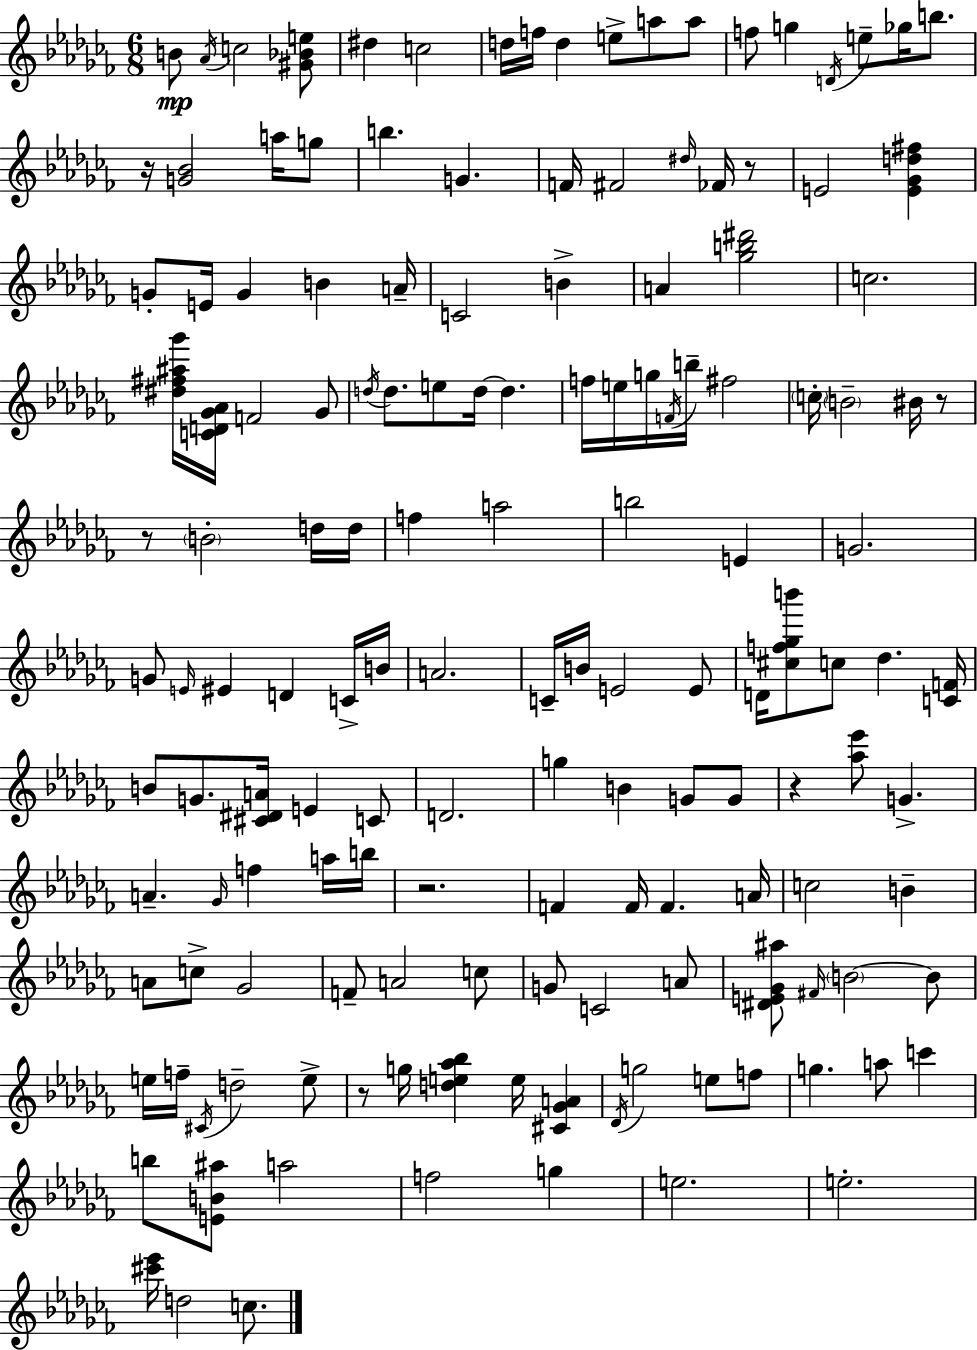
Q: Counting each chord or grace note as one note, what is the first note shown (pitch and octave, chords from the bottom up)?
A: B4